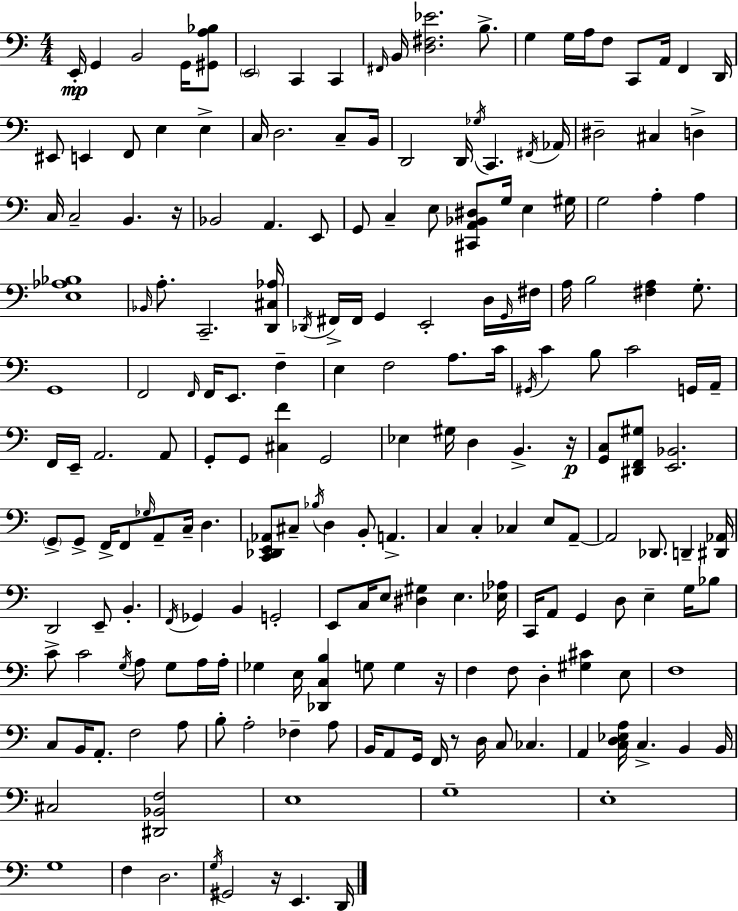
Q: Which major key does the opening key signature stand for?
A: C major